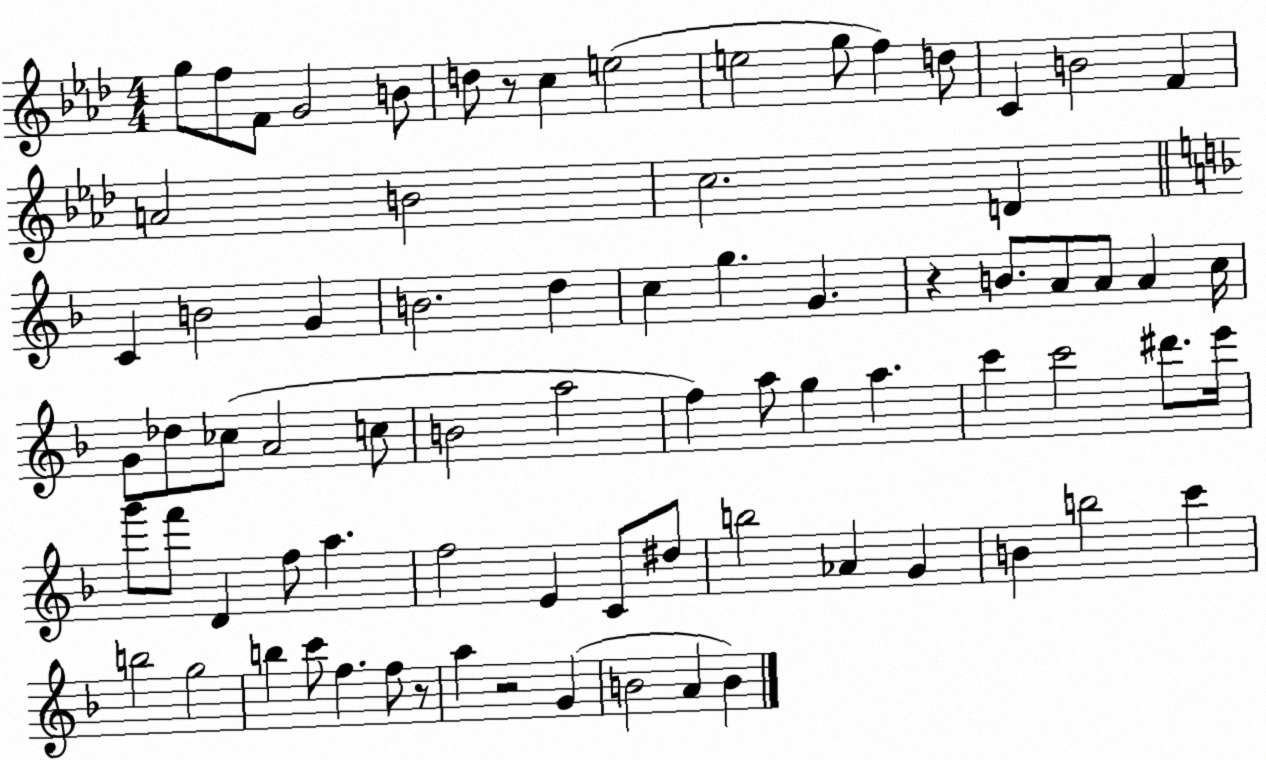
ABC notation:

X:1
T:
M:4/4
L:1/8
K:Ab
g f F G4 =B | =d z c2 (=e4 | =e4 g f2) =d | C2 =B4 F2 |
=A4 =B4 | c6 =D2 ||
K:F
C2 =B4 G2 | =B6 d2 | c2 g3 G3 | z2 =B3/2 A A A2 c/2 |
G _d (_c A4 =c | =B4 a4 | f2) a g2 a3 | c'2 c'4 ^d'3/2 e'/2 |
g' f' D2 f a3 | f4 E2 C ^d | =b4 _A2 G2 | =B2 =b4 c'2 |
=b4 g4 | =b2 c' f3 f z | a2 z4 (G2 | =B4 A2 =B2) |]